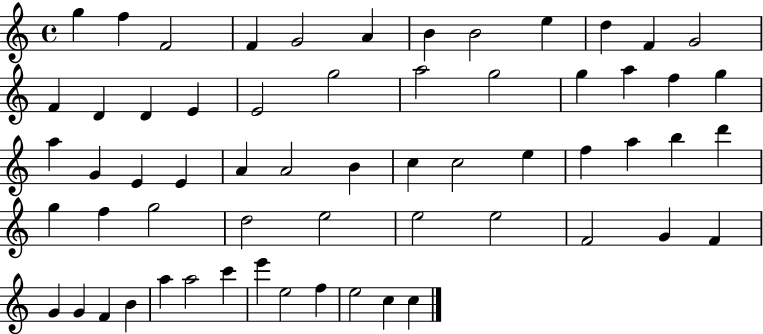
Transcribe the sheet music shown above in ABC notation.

X:1
T:
M:C
L:1/8
K:C
g2 f2 F4 | F2 G4 A2 | B2 B4 e2 | d2 F2 G4 |
F2 D2 D2 E2 | E4 g4 | a4 g4 | g2 a2 f2 g2 |
a2 G2 E2 E2 | A2 A4 B2 | c2 c4 e2 | f2 a2 b2 d'2 |
g2 f2 g4 | d4 e4 | e4 e4 | F4 G2 F2 |
G2 G2 F2 B2 | a2 a4 c'2 | e'2 e4 f2 | e4 c2 c2 |]